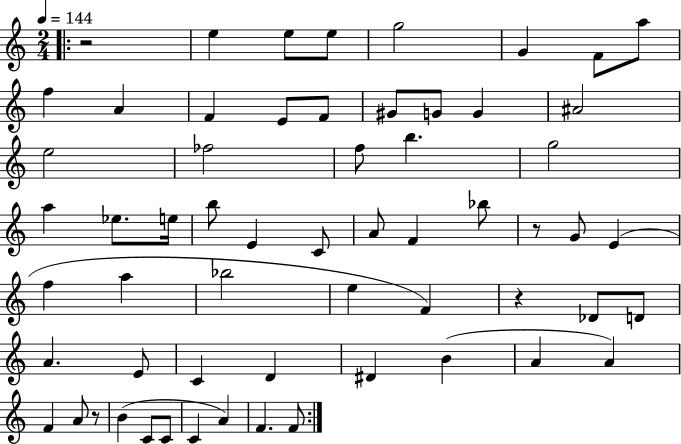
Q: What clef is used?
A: treble